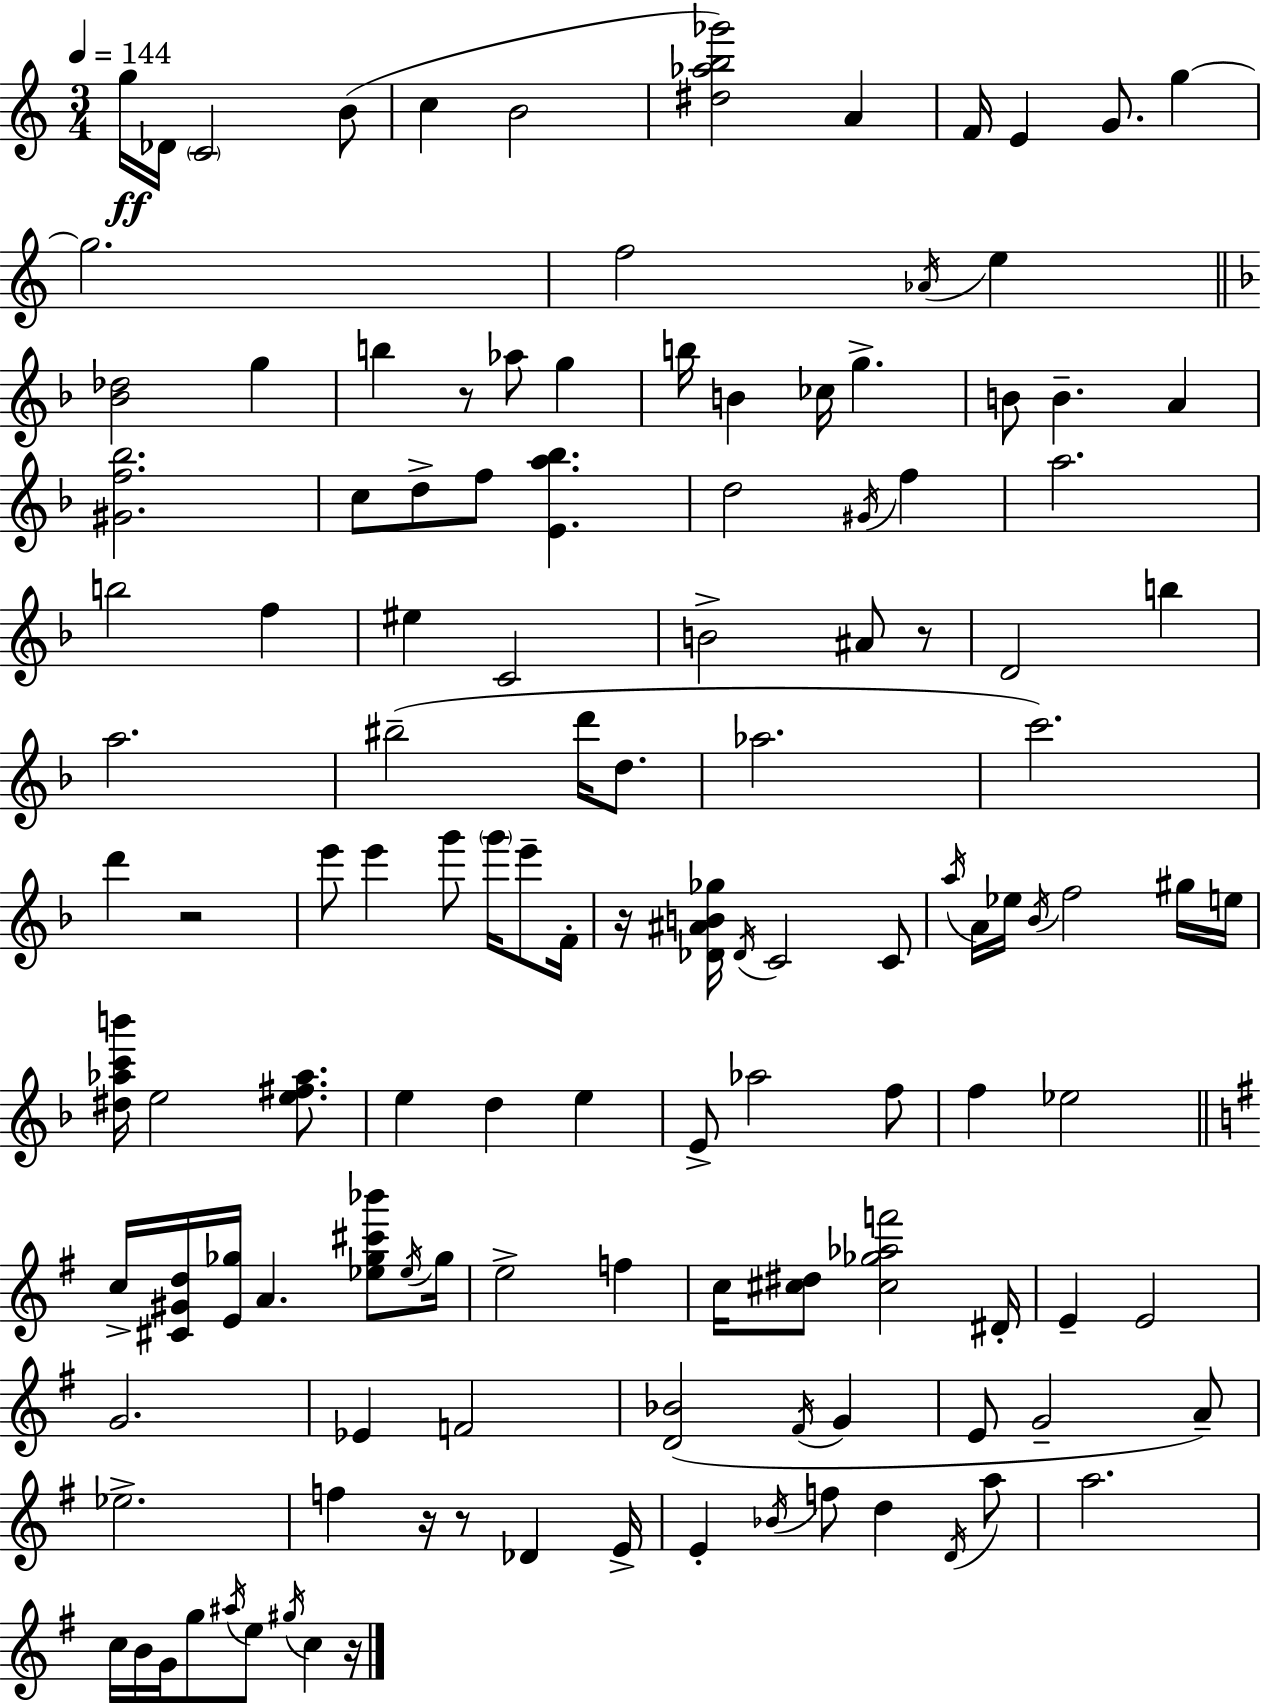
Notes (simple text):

G5/s Db4/s C4/h B4/e C5/q B4/h [D#5,Ab5,B5,Gb6]/h A4/q F4/s E4/q G4/e. G5/q G5/h. F5/h {Ab4/s} E5/q [Bb4,Db5]/h G5/q B5/q R/e Ab5/e G5/q B5/s B4/q Cb5/s G5/q. B4/e B4/q. A4/q [G#4,F5,Bb5]/h. C5/e D5/e F5/e [E4,A5,Bb5]/q. D5/h {G#4/s} F5/q A5/h. B5/h F5/q E#5/q C4/h B4/h A#4/e R/e D4/h B5/q A5/h. B#5/h D6/s D5/e. Ab5/h. C6/h. D6/q R/h E6/e E6/q G6/e G6/s E6/e F4/s R/s [Db4,A#4,B4,Gb5]/s {Db4/s} C4/h C4/e {A5/s} A4/s Eb5/s {Bb4/s} F5/h G#5/s E5/s [D#5,Ab5,C6,B6]/s E5/h [E5,F#5,Ab5]/e. E5/q D5/q E5/q E4/e Ab5/h F5/e F5/q Eb5/h C5/s [C#4,G#4,D5]/s [E4,Gb5]/s A4/q. [Eb5,Gb5,C#6,Bb6]/e {Eb5/s} Gb5/s E5/h F5/q C5/s [C#5,D#5]/e [C#5,Gb5,Ab5,F6]/h D#4/s E4/q E4/h G4/h. Eb4/q F4/h [D4,Bb4]/h {F#4/s} G4/q E4/e G4/h A4/e Eb5/h. F5/q R/s R/e Db4/q E4/s E4/q {Bb4/s} F5/e D5/q {D4/s} A5/e A5/h. C5/s B4/s G4/s G5/e {A#5/s} E5/e {G#5/s} C5/q R/s